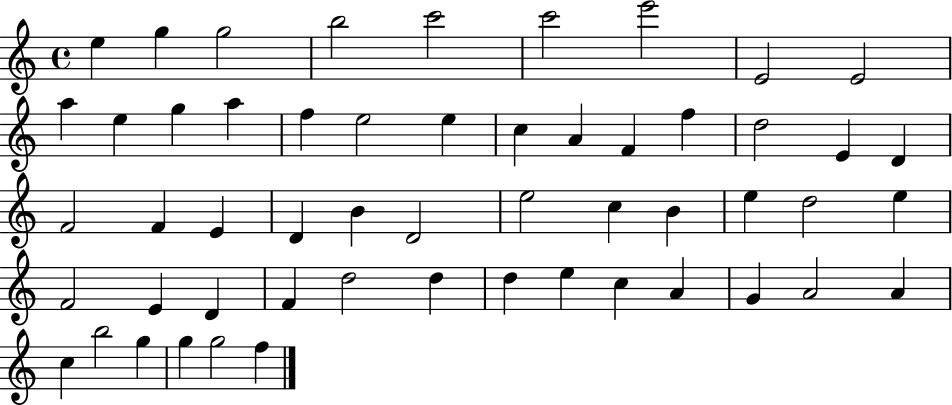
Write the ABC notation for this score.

X:1
T:
M:C
L:1/8
K:C
e2 g2 g4 | b4 c'4 | c'4 e'4 | E4 E4 |
a2 e2 g2 a2 | f2 e4 e2 | c2 A2 F2 f2 | d4 E2 D2 |
F4 F2 E2 | D2 B2 D4 | e4 c2 B2 | e2 d4 e2 |
F4 E2 D2 | F2 d4 d2 | d2 e2 c2 A2 | G2 A4 A2 |
c2 b4 g2 | g2 g4 f2 |]